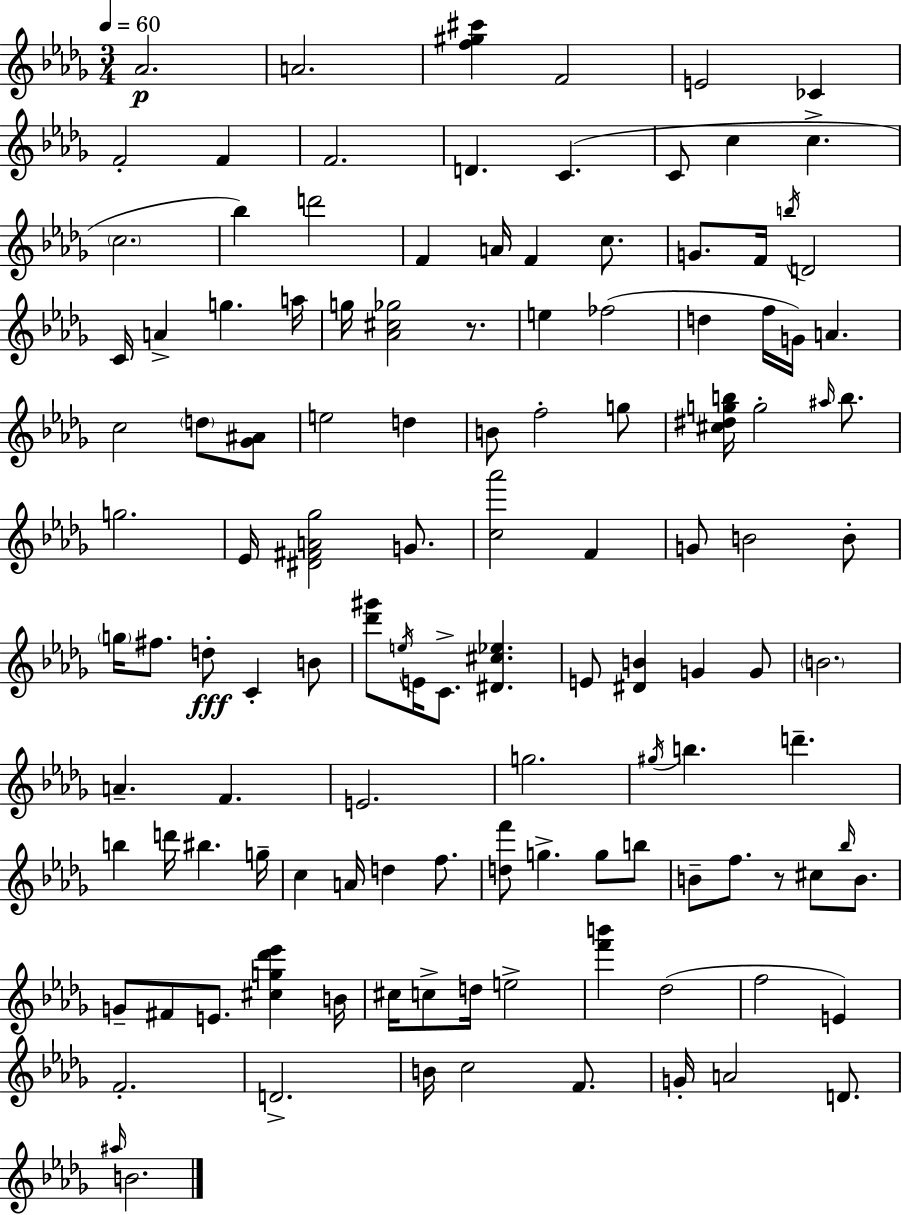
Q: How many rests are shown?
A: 2